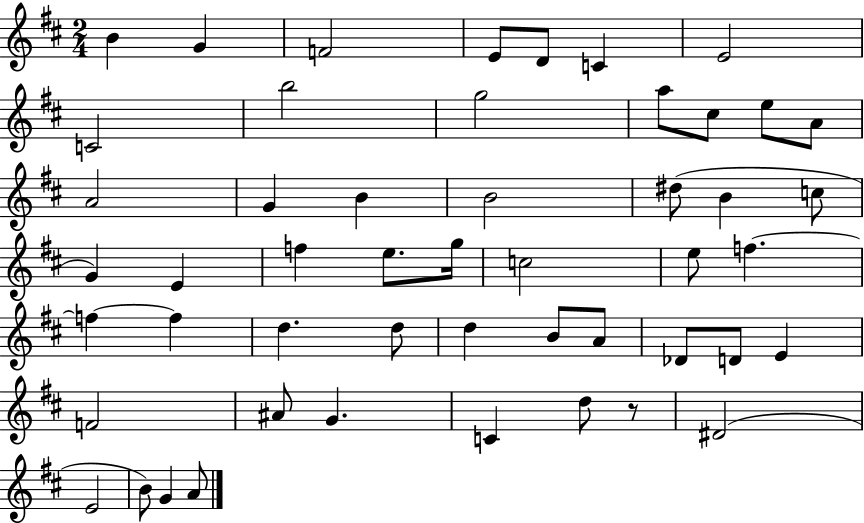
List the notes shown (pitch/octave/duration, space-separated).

B4/q G4/q F4/h E4/e D4/e C4/q E4/h C4/h B5/h G5/h A5/e C#5/e E5/e A4/e A4/h G4/q B4/q B4/h D#5/e B4/q C5/e G4/q E4/q F5/q E5/e. G5/s C5/h E5/e F5/q. F5/q F5/q D5/q. D5/e D5/q B4/e A4/e Db4/e D4/e E4/q F4/h A#4/e G4/q. C4/q D5/e R/e D#4/h E4/h B4/e G4/q A4/e